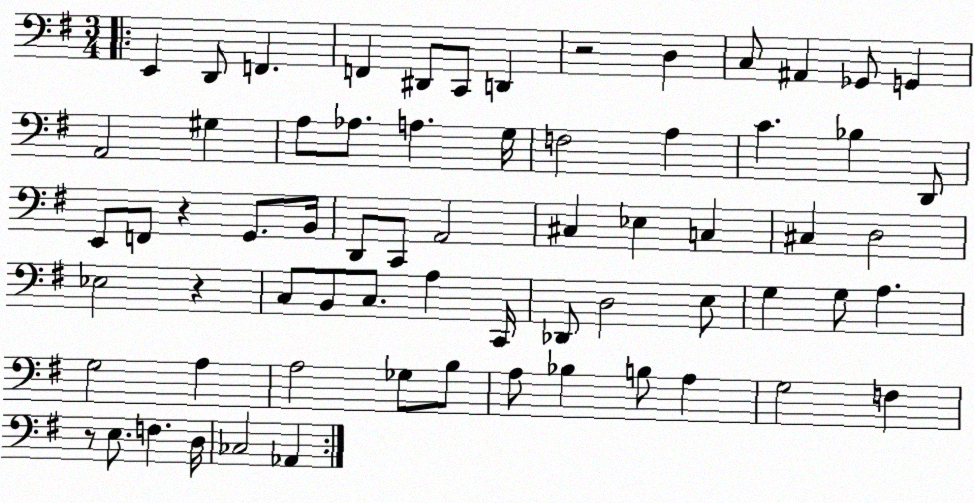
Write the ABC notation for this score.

X:1
T:
M:3/4
L:1/8
K:G clef=bass
|: E,,2 D,, =F,,3 | =F,,2 ^D,, C,, =D,,2 | z4 D,2 | C, ^A,,2 _G,, =G,,2 |
A,,4 ^G,2 | A, _A,3/2 =A,3 G,/2 | =F,4 A,2 | C3 _B,2 D,, |
E,, =F,, z2 G,,3/2 B,,/2 | D,, C,, A,,4 | ^C,2 _E,2 =C,2 | ^C,2 D,4 |
_E,4 z2 | C, B,, C,3/2 A,2 C,,/2 | _D,, =D,4 E, | G,2 G, A,3 |
G,4 A,2 | A,4 _G, B, | A, _B,2 =B, A,2 | G,4 =F,2 |
z E,3/2 =F,3 D,/2 | _C,4 _A,,2 :|